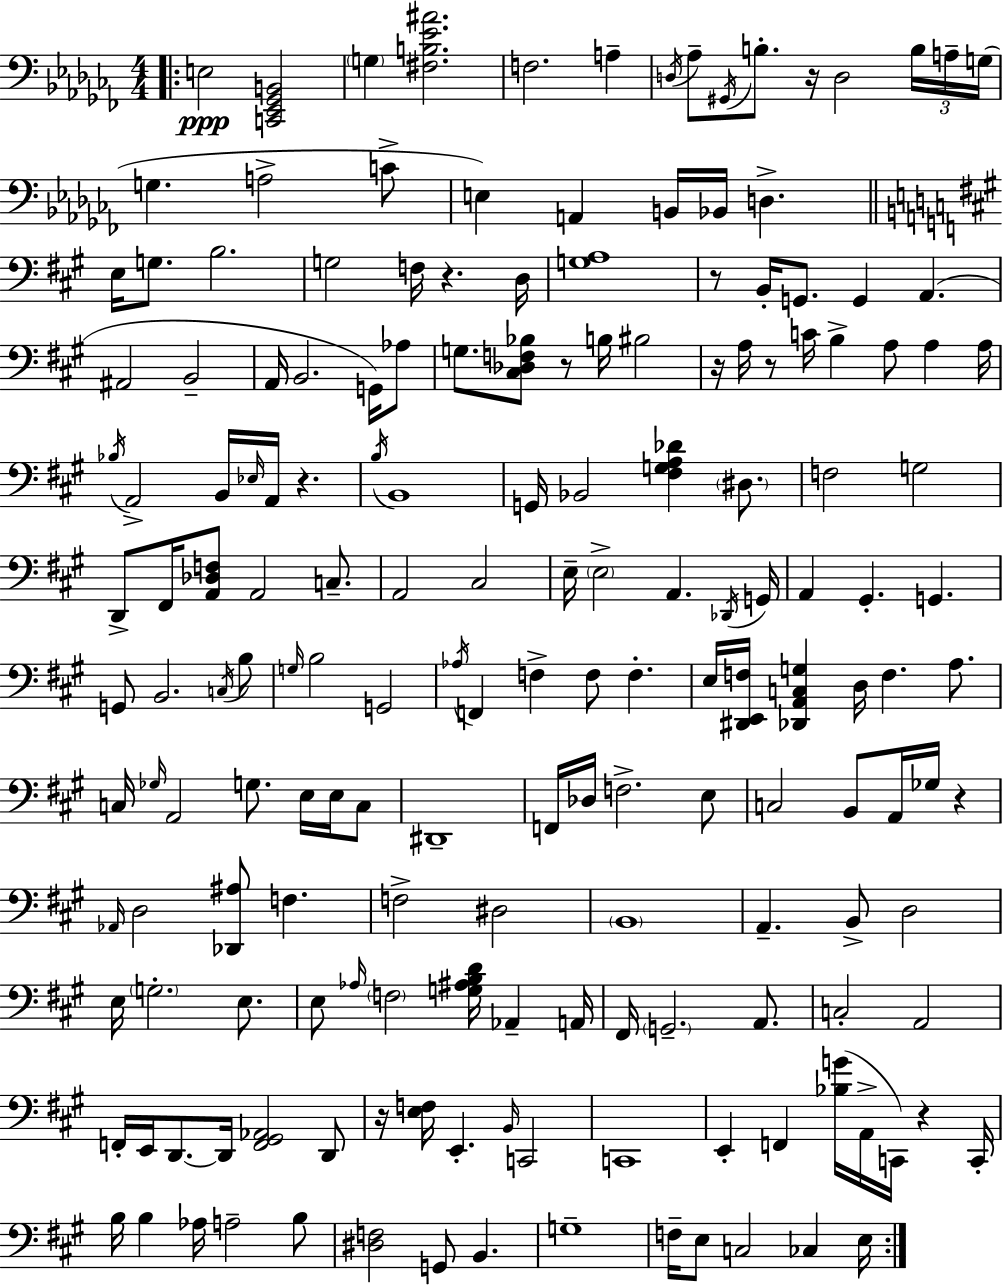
E3/h [C2,Eb2,Gb2,B2]/h G3/q [F#3,B3,Eb4,A#4]/h. F3/h. A3/q {D3/s} Ab3/e {G#2/s} B3/e. R/s D3/h 3(B3/s A3/s G3/s) G3/q. A3/h C4/e E3/q A2/q B2/s Bb2/s D3/q. E3/s G3/e. B3/h. G3/h F3/s R/q. D3/s [G3,A3]/w R/e B2/s G2/e. G2/q A2/q. A#2/h B2/h A2/s B2/h. G2/s Ab3/e G3/e. [C#3,Db3,F3,Bb3]/e R/e B3/s B#3/h R/s A3/s R/e C4/s B3/q A3/e A3/q A3/s {Bb3/s} A2/h B2/s {Eb3/s} A2/s R/q. {B3/s} B2/w G2/s Bb2/h [F#3,G3,A3,Db4]/q D#3/e. F3/h G3/h D2/e F#2/s [A2,Db3,F3]/e A2/h C3/e. A2/h C#3/h E3/s E3/h A2/q. {Db2/s} G2/s A2/q G#2/q. G2/q. G2/e B2/h. {C3/s} B3/e {G3/s} B3/h G2/h {Ab3/s} F2/q F3/q F3/e F3/q. E3/s [D#2,E2,F3]/s [Db2,A2,C3,G3]/q D3/s F3/q. A3/e. C3/s {Gb3/s} A2/h G3/e. E3/s E3/s C3/e D#2/w F2/s Db3/s F3/h. E3/e C3/h B2/e A2/s Gb3/s R/q {Ab2/s} D3/h [Db2,A#3]/e F3/q. F3/h D#3/h B2/w A2/q. B2/e D3/h E3/s G3/h. E3/e. E3/e {Ab3/s} F3/h [G3,A#3,B3,D4]/s Ab2/q A2/s F#2/s G2/h. A2/e. C3/h A2/h F2/s E2/s D2/e. D2/s [F2,G#2,Ab2]/h D2/e R/s [E3,F3]/s E2/q. {B2/s} C2/h C2/w E2/q F2/q [Bb3,G4]/s A2/s C2/s R/q C2/s B3/s B3/q Ab3/s A3/h B3/e [D#3,F3]/h G2/e B2/q. G3/w F3/s E3/e C3/h Cb3/q E3/s